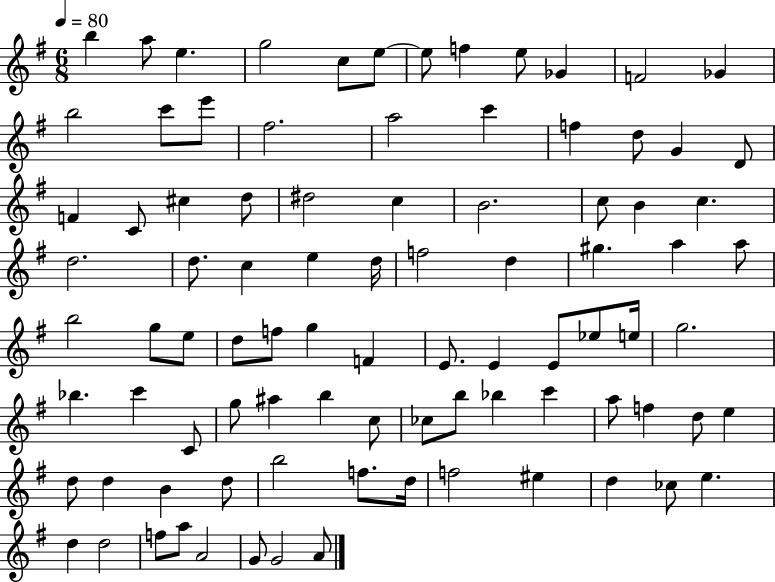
B5/q A5/e E5/q. G5/h C5/e E5/e E5/e F5/q E5/e Gb4/q F4/h Gb4/q B5/h C6/e E6/e F#5/h. A5/h C6/q F5/q D5/e G4/q D4/e F4/q C4/e C#5/q D5/e D#5/h C5/q B4/h. C5/e B4/q C5/q. D5/h. D5/e. C5/q E5/q D5/s F5/h D5/q G#5/q. A5/q A5/e B5/h G5/e E5/e D5/e F5/e G5/q F4/q E4/e. E4/q E4/e Eb5/e E5/s G5/h. Bb5/q. C6/q C4/e G5/e A#5/q B5/q C5/e Cb5/e B5/e Bb5/q C6/q A5/e F5/q D5/e E5/q D5/e D5/q B4/q D5/e B5/h F5/e. D5/s F5/h E#5/q D5/q Cb5/e E5/q. D5/q D5/h F5/e A5/e A4/h G4/e G4/h A4/e